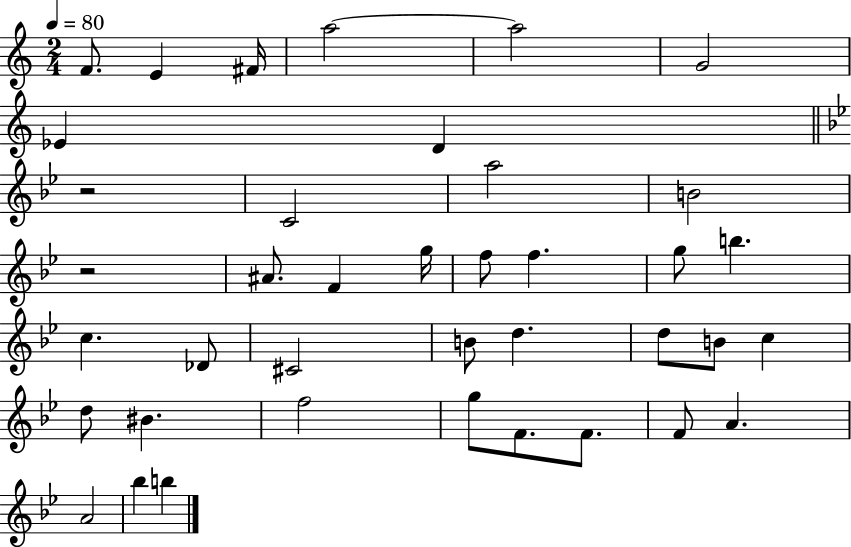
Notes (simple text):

F4/e. E4/q F#4/s A5/h A5/h G4/h Eb4/q D4/q R/h C4/h A5/h B4/h R/h A#4/e. F4/q G5/s F5/e F5/q. G5/e B5/q. C5/q. Db4/e C#4/h B4/e D5/q. D5/e B4/e C5/q D5/e B#4/q. F5/h G5/e F4/e. F4/e. F4/e A4/q. A4/h Bb5/q B5/q